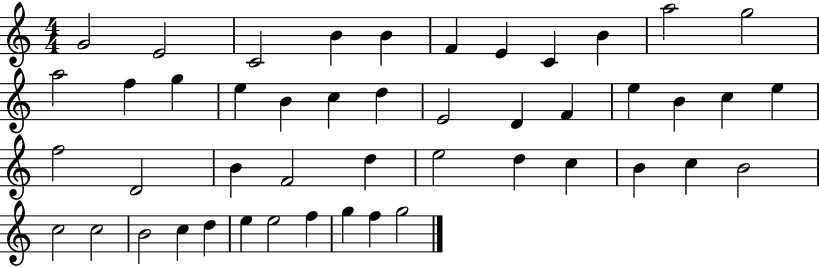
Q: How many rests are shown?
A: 0